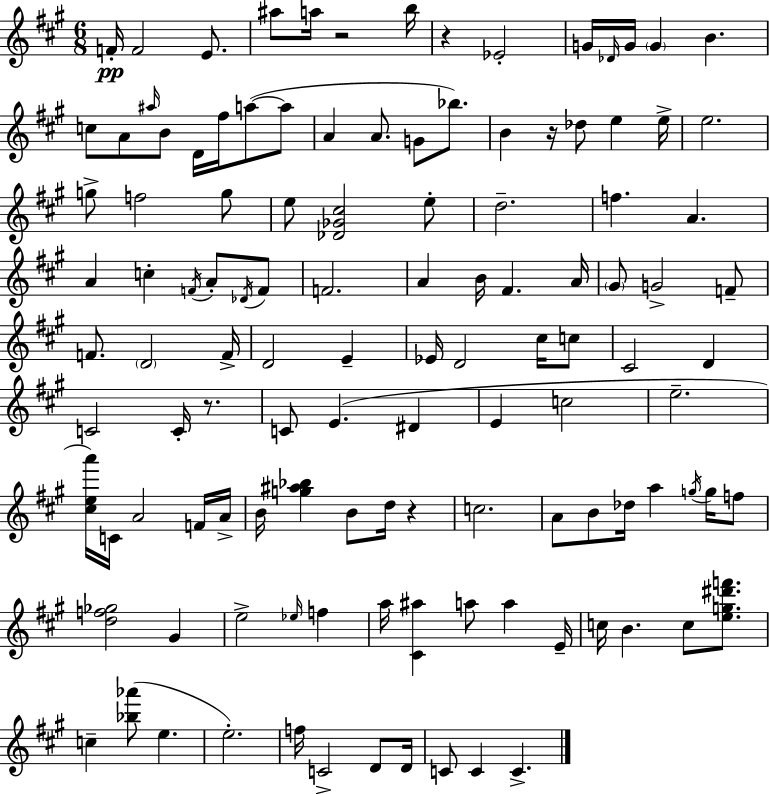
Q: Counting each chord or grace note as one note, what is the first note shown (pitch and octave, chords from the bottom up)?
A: F4